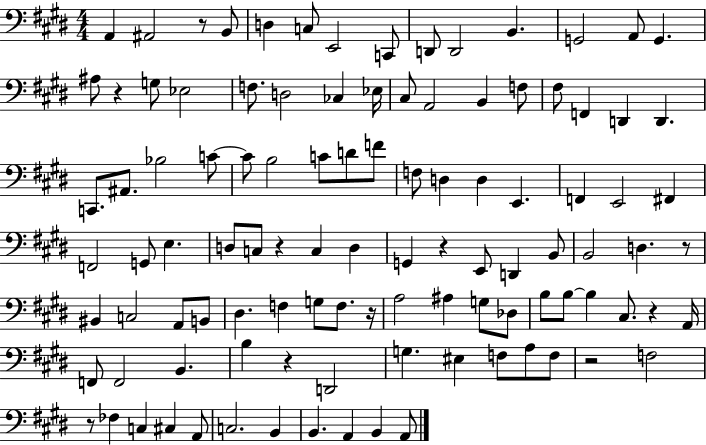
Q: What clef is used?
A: bass